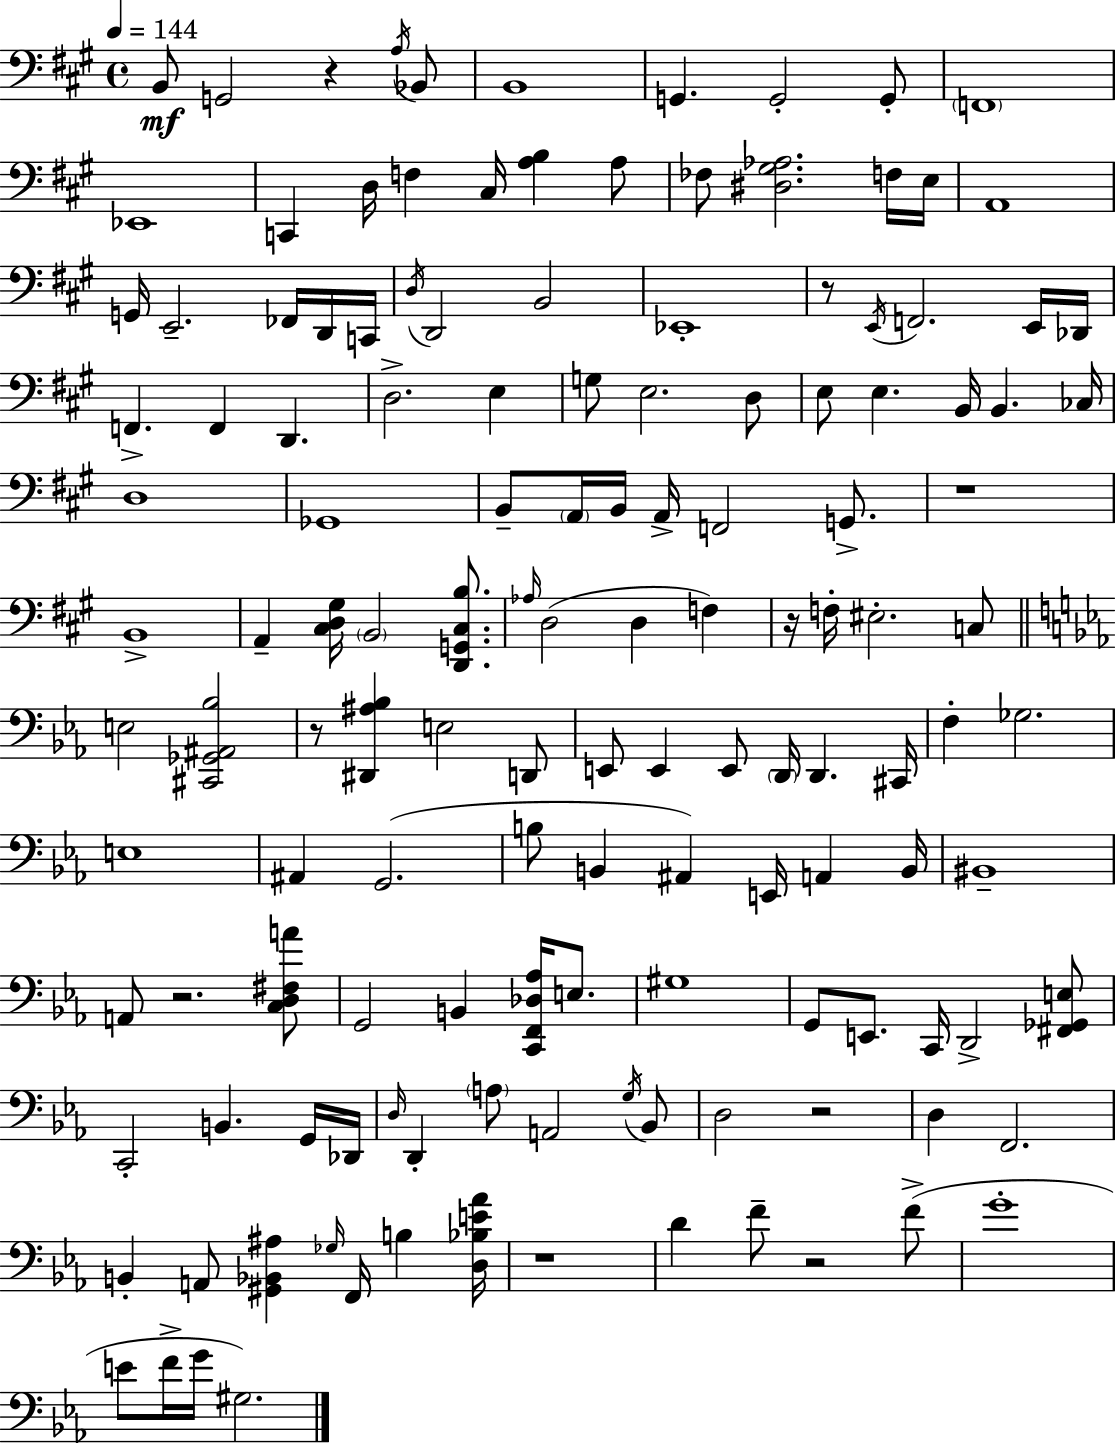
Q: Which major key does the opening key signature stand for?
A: A major